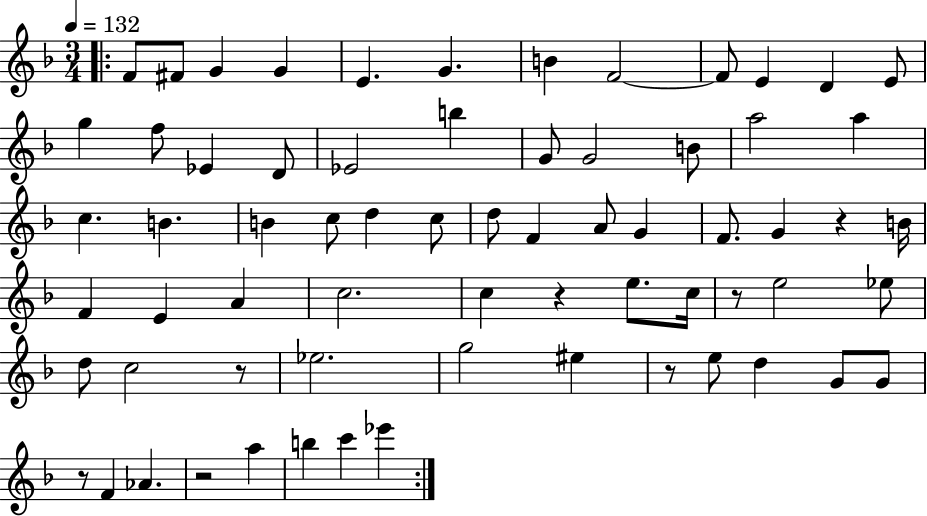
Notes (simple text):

F4/e F#4/e G4/q G4/q E4/q. G4/q. B4/q F4/h F4/e E4/q D4/q E4/e G5/q F5/e Eb4/q D4/e Eb4/h B5/q G4/e G4/h B4/e A5/h A5/q C5/q. B4/q. B4/q C5/e D5/q C5/e D5/e F4/q A4/e G4/q F4/e. G4/q R/q B4/s F4/q E4/q A4/q C5/h. C5/q R/q E5/e. C5/s R/e E5/h Eb5/e D5/e C5/h R/e Eb5/h. G5/h E#5/q R/e E5/e D5/q G4/e G4/e R/e F4/q Ab4/q. R/h A5/q B5/q C6/q Eb6/q